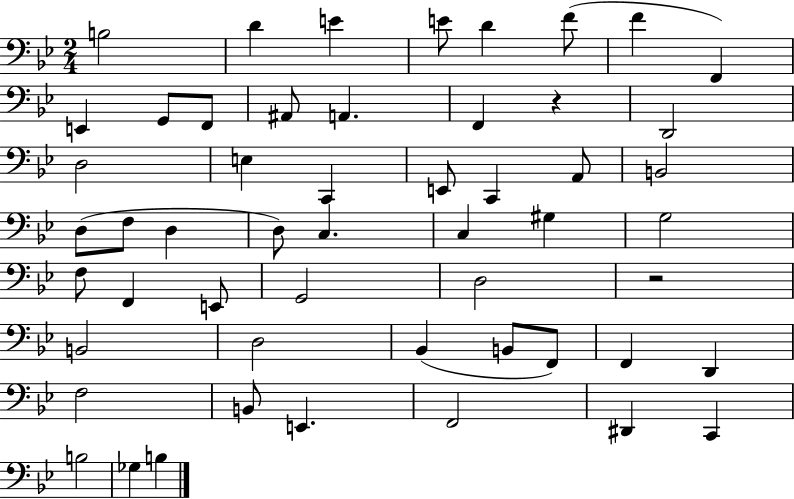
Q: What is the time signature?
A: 2/4